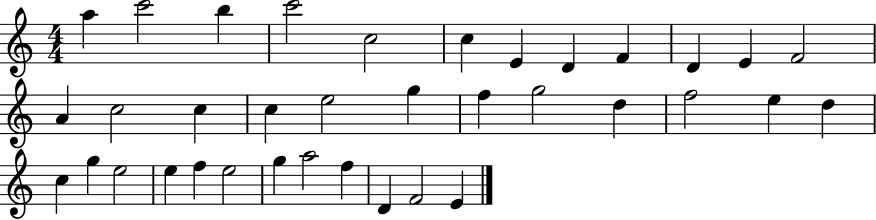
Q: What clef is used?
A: treble